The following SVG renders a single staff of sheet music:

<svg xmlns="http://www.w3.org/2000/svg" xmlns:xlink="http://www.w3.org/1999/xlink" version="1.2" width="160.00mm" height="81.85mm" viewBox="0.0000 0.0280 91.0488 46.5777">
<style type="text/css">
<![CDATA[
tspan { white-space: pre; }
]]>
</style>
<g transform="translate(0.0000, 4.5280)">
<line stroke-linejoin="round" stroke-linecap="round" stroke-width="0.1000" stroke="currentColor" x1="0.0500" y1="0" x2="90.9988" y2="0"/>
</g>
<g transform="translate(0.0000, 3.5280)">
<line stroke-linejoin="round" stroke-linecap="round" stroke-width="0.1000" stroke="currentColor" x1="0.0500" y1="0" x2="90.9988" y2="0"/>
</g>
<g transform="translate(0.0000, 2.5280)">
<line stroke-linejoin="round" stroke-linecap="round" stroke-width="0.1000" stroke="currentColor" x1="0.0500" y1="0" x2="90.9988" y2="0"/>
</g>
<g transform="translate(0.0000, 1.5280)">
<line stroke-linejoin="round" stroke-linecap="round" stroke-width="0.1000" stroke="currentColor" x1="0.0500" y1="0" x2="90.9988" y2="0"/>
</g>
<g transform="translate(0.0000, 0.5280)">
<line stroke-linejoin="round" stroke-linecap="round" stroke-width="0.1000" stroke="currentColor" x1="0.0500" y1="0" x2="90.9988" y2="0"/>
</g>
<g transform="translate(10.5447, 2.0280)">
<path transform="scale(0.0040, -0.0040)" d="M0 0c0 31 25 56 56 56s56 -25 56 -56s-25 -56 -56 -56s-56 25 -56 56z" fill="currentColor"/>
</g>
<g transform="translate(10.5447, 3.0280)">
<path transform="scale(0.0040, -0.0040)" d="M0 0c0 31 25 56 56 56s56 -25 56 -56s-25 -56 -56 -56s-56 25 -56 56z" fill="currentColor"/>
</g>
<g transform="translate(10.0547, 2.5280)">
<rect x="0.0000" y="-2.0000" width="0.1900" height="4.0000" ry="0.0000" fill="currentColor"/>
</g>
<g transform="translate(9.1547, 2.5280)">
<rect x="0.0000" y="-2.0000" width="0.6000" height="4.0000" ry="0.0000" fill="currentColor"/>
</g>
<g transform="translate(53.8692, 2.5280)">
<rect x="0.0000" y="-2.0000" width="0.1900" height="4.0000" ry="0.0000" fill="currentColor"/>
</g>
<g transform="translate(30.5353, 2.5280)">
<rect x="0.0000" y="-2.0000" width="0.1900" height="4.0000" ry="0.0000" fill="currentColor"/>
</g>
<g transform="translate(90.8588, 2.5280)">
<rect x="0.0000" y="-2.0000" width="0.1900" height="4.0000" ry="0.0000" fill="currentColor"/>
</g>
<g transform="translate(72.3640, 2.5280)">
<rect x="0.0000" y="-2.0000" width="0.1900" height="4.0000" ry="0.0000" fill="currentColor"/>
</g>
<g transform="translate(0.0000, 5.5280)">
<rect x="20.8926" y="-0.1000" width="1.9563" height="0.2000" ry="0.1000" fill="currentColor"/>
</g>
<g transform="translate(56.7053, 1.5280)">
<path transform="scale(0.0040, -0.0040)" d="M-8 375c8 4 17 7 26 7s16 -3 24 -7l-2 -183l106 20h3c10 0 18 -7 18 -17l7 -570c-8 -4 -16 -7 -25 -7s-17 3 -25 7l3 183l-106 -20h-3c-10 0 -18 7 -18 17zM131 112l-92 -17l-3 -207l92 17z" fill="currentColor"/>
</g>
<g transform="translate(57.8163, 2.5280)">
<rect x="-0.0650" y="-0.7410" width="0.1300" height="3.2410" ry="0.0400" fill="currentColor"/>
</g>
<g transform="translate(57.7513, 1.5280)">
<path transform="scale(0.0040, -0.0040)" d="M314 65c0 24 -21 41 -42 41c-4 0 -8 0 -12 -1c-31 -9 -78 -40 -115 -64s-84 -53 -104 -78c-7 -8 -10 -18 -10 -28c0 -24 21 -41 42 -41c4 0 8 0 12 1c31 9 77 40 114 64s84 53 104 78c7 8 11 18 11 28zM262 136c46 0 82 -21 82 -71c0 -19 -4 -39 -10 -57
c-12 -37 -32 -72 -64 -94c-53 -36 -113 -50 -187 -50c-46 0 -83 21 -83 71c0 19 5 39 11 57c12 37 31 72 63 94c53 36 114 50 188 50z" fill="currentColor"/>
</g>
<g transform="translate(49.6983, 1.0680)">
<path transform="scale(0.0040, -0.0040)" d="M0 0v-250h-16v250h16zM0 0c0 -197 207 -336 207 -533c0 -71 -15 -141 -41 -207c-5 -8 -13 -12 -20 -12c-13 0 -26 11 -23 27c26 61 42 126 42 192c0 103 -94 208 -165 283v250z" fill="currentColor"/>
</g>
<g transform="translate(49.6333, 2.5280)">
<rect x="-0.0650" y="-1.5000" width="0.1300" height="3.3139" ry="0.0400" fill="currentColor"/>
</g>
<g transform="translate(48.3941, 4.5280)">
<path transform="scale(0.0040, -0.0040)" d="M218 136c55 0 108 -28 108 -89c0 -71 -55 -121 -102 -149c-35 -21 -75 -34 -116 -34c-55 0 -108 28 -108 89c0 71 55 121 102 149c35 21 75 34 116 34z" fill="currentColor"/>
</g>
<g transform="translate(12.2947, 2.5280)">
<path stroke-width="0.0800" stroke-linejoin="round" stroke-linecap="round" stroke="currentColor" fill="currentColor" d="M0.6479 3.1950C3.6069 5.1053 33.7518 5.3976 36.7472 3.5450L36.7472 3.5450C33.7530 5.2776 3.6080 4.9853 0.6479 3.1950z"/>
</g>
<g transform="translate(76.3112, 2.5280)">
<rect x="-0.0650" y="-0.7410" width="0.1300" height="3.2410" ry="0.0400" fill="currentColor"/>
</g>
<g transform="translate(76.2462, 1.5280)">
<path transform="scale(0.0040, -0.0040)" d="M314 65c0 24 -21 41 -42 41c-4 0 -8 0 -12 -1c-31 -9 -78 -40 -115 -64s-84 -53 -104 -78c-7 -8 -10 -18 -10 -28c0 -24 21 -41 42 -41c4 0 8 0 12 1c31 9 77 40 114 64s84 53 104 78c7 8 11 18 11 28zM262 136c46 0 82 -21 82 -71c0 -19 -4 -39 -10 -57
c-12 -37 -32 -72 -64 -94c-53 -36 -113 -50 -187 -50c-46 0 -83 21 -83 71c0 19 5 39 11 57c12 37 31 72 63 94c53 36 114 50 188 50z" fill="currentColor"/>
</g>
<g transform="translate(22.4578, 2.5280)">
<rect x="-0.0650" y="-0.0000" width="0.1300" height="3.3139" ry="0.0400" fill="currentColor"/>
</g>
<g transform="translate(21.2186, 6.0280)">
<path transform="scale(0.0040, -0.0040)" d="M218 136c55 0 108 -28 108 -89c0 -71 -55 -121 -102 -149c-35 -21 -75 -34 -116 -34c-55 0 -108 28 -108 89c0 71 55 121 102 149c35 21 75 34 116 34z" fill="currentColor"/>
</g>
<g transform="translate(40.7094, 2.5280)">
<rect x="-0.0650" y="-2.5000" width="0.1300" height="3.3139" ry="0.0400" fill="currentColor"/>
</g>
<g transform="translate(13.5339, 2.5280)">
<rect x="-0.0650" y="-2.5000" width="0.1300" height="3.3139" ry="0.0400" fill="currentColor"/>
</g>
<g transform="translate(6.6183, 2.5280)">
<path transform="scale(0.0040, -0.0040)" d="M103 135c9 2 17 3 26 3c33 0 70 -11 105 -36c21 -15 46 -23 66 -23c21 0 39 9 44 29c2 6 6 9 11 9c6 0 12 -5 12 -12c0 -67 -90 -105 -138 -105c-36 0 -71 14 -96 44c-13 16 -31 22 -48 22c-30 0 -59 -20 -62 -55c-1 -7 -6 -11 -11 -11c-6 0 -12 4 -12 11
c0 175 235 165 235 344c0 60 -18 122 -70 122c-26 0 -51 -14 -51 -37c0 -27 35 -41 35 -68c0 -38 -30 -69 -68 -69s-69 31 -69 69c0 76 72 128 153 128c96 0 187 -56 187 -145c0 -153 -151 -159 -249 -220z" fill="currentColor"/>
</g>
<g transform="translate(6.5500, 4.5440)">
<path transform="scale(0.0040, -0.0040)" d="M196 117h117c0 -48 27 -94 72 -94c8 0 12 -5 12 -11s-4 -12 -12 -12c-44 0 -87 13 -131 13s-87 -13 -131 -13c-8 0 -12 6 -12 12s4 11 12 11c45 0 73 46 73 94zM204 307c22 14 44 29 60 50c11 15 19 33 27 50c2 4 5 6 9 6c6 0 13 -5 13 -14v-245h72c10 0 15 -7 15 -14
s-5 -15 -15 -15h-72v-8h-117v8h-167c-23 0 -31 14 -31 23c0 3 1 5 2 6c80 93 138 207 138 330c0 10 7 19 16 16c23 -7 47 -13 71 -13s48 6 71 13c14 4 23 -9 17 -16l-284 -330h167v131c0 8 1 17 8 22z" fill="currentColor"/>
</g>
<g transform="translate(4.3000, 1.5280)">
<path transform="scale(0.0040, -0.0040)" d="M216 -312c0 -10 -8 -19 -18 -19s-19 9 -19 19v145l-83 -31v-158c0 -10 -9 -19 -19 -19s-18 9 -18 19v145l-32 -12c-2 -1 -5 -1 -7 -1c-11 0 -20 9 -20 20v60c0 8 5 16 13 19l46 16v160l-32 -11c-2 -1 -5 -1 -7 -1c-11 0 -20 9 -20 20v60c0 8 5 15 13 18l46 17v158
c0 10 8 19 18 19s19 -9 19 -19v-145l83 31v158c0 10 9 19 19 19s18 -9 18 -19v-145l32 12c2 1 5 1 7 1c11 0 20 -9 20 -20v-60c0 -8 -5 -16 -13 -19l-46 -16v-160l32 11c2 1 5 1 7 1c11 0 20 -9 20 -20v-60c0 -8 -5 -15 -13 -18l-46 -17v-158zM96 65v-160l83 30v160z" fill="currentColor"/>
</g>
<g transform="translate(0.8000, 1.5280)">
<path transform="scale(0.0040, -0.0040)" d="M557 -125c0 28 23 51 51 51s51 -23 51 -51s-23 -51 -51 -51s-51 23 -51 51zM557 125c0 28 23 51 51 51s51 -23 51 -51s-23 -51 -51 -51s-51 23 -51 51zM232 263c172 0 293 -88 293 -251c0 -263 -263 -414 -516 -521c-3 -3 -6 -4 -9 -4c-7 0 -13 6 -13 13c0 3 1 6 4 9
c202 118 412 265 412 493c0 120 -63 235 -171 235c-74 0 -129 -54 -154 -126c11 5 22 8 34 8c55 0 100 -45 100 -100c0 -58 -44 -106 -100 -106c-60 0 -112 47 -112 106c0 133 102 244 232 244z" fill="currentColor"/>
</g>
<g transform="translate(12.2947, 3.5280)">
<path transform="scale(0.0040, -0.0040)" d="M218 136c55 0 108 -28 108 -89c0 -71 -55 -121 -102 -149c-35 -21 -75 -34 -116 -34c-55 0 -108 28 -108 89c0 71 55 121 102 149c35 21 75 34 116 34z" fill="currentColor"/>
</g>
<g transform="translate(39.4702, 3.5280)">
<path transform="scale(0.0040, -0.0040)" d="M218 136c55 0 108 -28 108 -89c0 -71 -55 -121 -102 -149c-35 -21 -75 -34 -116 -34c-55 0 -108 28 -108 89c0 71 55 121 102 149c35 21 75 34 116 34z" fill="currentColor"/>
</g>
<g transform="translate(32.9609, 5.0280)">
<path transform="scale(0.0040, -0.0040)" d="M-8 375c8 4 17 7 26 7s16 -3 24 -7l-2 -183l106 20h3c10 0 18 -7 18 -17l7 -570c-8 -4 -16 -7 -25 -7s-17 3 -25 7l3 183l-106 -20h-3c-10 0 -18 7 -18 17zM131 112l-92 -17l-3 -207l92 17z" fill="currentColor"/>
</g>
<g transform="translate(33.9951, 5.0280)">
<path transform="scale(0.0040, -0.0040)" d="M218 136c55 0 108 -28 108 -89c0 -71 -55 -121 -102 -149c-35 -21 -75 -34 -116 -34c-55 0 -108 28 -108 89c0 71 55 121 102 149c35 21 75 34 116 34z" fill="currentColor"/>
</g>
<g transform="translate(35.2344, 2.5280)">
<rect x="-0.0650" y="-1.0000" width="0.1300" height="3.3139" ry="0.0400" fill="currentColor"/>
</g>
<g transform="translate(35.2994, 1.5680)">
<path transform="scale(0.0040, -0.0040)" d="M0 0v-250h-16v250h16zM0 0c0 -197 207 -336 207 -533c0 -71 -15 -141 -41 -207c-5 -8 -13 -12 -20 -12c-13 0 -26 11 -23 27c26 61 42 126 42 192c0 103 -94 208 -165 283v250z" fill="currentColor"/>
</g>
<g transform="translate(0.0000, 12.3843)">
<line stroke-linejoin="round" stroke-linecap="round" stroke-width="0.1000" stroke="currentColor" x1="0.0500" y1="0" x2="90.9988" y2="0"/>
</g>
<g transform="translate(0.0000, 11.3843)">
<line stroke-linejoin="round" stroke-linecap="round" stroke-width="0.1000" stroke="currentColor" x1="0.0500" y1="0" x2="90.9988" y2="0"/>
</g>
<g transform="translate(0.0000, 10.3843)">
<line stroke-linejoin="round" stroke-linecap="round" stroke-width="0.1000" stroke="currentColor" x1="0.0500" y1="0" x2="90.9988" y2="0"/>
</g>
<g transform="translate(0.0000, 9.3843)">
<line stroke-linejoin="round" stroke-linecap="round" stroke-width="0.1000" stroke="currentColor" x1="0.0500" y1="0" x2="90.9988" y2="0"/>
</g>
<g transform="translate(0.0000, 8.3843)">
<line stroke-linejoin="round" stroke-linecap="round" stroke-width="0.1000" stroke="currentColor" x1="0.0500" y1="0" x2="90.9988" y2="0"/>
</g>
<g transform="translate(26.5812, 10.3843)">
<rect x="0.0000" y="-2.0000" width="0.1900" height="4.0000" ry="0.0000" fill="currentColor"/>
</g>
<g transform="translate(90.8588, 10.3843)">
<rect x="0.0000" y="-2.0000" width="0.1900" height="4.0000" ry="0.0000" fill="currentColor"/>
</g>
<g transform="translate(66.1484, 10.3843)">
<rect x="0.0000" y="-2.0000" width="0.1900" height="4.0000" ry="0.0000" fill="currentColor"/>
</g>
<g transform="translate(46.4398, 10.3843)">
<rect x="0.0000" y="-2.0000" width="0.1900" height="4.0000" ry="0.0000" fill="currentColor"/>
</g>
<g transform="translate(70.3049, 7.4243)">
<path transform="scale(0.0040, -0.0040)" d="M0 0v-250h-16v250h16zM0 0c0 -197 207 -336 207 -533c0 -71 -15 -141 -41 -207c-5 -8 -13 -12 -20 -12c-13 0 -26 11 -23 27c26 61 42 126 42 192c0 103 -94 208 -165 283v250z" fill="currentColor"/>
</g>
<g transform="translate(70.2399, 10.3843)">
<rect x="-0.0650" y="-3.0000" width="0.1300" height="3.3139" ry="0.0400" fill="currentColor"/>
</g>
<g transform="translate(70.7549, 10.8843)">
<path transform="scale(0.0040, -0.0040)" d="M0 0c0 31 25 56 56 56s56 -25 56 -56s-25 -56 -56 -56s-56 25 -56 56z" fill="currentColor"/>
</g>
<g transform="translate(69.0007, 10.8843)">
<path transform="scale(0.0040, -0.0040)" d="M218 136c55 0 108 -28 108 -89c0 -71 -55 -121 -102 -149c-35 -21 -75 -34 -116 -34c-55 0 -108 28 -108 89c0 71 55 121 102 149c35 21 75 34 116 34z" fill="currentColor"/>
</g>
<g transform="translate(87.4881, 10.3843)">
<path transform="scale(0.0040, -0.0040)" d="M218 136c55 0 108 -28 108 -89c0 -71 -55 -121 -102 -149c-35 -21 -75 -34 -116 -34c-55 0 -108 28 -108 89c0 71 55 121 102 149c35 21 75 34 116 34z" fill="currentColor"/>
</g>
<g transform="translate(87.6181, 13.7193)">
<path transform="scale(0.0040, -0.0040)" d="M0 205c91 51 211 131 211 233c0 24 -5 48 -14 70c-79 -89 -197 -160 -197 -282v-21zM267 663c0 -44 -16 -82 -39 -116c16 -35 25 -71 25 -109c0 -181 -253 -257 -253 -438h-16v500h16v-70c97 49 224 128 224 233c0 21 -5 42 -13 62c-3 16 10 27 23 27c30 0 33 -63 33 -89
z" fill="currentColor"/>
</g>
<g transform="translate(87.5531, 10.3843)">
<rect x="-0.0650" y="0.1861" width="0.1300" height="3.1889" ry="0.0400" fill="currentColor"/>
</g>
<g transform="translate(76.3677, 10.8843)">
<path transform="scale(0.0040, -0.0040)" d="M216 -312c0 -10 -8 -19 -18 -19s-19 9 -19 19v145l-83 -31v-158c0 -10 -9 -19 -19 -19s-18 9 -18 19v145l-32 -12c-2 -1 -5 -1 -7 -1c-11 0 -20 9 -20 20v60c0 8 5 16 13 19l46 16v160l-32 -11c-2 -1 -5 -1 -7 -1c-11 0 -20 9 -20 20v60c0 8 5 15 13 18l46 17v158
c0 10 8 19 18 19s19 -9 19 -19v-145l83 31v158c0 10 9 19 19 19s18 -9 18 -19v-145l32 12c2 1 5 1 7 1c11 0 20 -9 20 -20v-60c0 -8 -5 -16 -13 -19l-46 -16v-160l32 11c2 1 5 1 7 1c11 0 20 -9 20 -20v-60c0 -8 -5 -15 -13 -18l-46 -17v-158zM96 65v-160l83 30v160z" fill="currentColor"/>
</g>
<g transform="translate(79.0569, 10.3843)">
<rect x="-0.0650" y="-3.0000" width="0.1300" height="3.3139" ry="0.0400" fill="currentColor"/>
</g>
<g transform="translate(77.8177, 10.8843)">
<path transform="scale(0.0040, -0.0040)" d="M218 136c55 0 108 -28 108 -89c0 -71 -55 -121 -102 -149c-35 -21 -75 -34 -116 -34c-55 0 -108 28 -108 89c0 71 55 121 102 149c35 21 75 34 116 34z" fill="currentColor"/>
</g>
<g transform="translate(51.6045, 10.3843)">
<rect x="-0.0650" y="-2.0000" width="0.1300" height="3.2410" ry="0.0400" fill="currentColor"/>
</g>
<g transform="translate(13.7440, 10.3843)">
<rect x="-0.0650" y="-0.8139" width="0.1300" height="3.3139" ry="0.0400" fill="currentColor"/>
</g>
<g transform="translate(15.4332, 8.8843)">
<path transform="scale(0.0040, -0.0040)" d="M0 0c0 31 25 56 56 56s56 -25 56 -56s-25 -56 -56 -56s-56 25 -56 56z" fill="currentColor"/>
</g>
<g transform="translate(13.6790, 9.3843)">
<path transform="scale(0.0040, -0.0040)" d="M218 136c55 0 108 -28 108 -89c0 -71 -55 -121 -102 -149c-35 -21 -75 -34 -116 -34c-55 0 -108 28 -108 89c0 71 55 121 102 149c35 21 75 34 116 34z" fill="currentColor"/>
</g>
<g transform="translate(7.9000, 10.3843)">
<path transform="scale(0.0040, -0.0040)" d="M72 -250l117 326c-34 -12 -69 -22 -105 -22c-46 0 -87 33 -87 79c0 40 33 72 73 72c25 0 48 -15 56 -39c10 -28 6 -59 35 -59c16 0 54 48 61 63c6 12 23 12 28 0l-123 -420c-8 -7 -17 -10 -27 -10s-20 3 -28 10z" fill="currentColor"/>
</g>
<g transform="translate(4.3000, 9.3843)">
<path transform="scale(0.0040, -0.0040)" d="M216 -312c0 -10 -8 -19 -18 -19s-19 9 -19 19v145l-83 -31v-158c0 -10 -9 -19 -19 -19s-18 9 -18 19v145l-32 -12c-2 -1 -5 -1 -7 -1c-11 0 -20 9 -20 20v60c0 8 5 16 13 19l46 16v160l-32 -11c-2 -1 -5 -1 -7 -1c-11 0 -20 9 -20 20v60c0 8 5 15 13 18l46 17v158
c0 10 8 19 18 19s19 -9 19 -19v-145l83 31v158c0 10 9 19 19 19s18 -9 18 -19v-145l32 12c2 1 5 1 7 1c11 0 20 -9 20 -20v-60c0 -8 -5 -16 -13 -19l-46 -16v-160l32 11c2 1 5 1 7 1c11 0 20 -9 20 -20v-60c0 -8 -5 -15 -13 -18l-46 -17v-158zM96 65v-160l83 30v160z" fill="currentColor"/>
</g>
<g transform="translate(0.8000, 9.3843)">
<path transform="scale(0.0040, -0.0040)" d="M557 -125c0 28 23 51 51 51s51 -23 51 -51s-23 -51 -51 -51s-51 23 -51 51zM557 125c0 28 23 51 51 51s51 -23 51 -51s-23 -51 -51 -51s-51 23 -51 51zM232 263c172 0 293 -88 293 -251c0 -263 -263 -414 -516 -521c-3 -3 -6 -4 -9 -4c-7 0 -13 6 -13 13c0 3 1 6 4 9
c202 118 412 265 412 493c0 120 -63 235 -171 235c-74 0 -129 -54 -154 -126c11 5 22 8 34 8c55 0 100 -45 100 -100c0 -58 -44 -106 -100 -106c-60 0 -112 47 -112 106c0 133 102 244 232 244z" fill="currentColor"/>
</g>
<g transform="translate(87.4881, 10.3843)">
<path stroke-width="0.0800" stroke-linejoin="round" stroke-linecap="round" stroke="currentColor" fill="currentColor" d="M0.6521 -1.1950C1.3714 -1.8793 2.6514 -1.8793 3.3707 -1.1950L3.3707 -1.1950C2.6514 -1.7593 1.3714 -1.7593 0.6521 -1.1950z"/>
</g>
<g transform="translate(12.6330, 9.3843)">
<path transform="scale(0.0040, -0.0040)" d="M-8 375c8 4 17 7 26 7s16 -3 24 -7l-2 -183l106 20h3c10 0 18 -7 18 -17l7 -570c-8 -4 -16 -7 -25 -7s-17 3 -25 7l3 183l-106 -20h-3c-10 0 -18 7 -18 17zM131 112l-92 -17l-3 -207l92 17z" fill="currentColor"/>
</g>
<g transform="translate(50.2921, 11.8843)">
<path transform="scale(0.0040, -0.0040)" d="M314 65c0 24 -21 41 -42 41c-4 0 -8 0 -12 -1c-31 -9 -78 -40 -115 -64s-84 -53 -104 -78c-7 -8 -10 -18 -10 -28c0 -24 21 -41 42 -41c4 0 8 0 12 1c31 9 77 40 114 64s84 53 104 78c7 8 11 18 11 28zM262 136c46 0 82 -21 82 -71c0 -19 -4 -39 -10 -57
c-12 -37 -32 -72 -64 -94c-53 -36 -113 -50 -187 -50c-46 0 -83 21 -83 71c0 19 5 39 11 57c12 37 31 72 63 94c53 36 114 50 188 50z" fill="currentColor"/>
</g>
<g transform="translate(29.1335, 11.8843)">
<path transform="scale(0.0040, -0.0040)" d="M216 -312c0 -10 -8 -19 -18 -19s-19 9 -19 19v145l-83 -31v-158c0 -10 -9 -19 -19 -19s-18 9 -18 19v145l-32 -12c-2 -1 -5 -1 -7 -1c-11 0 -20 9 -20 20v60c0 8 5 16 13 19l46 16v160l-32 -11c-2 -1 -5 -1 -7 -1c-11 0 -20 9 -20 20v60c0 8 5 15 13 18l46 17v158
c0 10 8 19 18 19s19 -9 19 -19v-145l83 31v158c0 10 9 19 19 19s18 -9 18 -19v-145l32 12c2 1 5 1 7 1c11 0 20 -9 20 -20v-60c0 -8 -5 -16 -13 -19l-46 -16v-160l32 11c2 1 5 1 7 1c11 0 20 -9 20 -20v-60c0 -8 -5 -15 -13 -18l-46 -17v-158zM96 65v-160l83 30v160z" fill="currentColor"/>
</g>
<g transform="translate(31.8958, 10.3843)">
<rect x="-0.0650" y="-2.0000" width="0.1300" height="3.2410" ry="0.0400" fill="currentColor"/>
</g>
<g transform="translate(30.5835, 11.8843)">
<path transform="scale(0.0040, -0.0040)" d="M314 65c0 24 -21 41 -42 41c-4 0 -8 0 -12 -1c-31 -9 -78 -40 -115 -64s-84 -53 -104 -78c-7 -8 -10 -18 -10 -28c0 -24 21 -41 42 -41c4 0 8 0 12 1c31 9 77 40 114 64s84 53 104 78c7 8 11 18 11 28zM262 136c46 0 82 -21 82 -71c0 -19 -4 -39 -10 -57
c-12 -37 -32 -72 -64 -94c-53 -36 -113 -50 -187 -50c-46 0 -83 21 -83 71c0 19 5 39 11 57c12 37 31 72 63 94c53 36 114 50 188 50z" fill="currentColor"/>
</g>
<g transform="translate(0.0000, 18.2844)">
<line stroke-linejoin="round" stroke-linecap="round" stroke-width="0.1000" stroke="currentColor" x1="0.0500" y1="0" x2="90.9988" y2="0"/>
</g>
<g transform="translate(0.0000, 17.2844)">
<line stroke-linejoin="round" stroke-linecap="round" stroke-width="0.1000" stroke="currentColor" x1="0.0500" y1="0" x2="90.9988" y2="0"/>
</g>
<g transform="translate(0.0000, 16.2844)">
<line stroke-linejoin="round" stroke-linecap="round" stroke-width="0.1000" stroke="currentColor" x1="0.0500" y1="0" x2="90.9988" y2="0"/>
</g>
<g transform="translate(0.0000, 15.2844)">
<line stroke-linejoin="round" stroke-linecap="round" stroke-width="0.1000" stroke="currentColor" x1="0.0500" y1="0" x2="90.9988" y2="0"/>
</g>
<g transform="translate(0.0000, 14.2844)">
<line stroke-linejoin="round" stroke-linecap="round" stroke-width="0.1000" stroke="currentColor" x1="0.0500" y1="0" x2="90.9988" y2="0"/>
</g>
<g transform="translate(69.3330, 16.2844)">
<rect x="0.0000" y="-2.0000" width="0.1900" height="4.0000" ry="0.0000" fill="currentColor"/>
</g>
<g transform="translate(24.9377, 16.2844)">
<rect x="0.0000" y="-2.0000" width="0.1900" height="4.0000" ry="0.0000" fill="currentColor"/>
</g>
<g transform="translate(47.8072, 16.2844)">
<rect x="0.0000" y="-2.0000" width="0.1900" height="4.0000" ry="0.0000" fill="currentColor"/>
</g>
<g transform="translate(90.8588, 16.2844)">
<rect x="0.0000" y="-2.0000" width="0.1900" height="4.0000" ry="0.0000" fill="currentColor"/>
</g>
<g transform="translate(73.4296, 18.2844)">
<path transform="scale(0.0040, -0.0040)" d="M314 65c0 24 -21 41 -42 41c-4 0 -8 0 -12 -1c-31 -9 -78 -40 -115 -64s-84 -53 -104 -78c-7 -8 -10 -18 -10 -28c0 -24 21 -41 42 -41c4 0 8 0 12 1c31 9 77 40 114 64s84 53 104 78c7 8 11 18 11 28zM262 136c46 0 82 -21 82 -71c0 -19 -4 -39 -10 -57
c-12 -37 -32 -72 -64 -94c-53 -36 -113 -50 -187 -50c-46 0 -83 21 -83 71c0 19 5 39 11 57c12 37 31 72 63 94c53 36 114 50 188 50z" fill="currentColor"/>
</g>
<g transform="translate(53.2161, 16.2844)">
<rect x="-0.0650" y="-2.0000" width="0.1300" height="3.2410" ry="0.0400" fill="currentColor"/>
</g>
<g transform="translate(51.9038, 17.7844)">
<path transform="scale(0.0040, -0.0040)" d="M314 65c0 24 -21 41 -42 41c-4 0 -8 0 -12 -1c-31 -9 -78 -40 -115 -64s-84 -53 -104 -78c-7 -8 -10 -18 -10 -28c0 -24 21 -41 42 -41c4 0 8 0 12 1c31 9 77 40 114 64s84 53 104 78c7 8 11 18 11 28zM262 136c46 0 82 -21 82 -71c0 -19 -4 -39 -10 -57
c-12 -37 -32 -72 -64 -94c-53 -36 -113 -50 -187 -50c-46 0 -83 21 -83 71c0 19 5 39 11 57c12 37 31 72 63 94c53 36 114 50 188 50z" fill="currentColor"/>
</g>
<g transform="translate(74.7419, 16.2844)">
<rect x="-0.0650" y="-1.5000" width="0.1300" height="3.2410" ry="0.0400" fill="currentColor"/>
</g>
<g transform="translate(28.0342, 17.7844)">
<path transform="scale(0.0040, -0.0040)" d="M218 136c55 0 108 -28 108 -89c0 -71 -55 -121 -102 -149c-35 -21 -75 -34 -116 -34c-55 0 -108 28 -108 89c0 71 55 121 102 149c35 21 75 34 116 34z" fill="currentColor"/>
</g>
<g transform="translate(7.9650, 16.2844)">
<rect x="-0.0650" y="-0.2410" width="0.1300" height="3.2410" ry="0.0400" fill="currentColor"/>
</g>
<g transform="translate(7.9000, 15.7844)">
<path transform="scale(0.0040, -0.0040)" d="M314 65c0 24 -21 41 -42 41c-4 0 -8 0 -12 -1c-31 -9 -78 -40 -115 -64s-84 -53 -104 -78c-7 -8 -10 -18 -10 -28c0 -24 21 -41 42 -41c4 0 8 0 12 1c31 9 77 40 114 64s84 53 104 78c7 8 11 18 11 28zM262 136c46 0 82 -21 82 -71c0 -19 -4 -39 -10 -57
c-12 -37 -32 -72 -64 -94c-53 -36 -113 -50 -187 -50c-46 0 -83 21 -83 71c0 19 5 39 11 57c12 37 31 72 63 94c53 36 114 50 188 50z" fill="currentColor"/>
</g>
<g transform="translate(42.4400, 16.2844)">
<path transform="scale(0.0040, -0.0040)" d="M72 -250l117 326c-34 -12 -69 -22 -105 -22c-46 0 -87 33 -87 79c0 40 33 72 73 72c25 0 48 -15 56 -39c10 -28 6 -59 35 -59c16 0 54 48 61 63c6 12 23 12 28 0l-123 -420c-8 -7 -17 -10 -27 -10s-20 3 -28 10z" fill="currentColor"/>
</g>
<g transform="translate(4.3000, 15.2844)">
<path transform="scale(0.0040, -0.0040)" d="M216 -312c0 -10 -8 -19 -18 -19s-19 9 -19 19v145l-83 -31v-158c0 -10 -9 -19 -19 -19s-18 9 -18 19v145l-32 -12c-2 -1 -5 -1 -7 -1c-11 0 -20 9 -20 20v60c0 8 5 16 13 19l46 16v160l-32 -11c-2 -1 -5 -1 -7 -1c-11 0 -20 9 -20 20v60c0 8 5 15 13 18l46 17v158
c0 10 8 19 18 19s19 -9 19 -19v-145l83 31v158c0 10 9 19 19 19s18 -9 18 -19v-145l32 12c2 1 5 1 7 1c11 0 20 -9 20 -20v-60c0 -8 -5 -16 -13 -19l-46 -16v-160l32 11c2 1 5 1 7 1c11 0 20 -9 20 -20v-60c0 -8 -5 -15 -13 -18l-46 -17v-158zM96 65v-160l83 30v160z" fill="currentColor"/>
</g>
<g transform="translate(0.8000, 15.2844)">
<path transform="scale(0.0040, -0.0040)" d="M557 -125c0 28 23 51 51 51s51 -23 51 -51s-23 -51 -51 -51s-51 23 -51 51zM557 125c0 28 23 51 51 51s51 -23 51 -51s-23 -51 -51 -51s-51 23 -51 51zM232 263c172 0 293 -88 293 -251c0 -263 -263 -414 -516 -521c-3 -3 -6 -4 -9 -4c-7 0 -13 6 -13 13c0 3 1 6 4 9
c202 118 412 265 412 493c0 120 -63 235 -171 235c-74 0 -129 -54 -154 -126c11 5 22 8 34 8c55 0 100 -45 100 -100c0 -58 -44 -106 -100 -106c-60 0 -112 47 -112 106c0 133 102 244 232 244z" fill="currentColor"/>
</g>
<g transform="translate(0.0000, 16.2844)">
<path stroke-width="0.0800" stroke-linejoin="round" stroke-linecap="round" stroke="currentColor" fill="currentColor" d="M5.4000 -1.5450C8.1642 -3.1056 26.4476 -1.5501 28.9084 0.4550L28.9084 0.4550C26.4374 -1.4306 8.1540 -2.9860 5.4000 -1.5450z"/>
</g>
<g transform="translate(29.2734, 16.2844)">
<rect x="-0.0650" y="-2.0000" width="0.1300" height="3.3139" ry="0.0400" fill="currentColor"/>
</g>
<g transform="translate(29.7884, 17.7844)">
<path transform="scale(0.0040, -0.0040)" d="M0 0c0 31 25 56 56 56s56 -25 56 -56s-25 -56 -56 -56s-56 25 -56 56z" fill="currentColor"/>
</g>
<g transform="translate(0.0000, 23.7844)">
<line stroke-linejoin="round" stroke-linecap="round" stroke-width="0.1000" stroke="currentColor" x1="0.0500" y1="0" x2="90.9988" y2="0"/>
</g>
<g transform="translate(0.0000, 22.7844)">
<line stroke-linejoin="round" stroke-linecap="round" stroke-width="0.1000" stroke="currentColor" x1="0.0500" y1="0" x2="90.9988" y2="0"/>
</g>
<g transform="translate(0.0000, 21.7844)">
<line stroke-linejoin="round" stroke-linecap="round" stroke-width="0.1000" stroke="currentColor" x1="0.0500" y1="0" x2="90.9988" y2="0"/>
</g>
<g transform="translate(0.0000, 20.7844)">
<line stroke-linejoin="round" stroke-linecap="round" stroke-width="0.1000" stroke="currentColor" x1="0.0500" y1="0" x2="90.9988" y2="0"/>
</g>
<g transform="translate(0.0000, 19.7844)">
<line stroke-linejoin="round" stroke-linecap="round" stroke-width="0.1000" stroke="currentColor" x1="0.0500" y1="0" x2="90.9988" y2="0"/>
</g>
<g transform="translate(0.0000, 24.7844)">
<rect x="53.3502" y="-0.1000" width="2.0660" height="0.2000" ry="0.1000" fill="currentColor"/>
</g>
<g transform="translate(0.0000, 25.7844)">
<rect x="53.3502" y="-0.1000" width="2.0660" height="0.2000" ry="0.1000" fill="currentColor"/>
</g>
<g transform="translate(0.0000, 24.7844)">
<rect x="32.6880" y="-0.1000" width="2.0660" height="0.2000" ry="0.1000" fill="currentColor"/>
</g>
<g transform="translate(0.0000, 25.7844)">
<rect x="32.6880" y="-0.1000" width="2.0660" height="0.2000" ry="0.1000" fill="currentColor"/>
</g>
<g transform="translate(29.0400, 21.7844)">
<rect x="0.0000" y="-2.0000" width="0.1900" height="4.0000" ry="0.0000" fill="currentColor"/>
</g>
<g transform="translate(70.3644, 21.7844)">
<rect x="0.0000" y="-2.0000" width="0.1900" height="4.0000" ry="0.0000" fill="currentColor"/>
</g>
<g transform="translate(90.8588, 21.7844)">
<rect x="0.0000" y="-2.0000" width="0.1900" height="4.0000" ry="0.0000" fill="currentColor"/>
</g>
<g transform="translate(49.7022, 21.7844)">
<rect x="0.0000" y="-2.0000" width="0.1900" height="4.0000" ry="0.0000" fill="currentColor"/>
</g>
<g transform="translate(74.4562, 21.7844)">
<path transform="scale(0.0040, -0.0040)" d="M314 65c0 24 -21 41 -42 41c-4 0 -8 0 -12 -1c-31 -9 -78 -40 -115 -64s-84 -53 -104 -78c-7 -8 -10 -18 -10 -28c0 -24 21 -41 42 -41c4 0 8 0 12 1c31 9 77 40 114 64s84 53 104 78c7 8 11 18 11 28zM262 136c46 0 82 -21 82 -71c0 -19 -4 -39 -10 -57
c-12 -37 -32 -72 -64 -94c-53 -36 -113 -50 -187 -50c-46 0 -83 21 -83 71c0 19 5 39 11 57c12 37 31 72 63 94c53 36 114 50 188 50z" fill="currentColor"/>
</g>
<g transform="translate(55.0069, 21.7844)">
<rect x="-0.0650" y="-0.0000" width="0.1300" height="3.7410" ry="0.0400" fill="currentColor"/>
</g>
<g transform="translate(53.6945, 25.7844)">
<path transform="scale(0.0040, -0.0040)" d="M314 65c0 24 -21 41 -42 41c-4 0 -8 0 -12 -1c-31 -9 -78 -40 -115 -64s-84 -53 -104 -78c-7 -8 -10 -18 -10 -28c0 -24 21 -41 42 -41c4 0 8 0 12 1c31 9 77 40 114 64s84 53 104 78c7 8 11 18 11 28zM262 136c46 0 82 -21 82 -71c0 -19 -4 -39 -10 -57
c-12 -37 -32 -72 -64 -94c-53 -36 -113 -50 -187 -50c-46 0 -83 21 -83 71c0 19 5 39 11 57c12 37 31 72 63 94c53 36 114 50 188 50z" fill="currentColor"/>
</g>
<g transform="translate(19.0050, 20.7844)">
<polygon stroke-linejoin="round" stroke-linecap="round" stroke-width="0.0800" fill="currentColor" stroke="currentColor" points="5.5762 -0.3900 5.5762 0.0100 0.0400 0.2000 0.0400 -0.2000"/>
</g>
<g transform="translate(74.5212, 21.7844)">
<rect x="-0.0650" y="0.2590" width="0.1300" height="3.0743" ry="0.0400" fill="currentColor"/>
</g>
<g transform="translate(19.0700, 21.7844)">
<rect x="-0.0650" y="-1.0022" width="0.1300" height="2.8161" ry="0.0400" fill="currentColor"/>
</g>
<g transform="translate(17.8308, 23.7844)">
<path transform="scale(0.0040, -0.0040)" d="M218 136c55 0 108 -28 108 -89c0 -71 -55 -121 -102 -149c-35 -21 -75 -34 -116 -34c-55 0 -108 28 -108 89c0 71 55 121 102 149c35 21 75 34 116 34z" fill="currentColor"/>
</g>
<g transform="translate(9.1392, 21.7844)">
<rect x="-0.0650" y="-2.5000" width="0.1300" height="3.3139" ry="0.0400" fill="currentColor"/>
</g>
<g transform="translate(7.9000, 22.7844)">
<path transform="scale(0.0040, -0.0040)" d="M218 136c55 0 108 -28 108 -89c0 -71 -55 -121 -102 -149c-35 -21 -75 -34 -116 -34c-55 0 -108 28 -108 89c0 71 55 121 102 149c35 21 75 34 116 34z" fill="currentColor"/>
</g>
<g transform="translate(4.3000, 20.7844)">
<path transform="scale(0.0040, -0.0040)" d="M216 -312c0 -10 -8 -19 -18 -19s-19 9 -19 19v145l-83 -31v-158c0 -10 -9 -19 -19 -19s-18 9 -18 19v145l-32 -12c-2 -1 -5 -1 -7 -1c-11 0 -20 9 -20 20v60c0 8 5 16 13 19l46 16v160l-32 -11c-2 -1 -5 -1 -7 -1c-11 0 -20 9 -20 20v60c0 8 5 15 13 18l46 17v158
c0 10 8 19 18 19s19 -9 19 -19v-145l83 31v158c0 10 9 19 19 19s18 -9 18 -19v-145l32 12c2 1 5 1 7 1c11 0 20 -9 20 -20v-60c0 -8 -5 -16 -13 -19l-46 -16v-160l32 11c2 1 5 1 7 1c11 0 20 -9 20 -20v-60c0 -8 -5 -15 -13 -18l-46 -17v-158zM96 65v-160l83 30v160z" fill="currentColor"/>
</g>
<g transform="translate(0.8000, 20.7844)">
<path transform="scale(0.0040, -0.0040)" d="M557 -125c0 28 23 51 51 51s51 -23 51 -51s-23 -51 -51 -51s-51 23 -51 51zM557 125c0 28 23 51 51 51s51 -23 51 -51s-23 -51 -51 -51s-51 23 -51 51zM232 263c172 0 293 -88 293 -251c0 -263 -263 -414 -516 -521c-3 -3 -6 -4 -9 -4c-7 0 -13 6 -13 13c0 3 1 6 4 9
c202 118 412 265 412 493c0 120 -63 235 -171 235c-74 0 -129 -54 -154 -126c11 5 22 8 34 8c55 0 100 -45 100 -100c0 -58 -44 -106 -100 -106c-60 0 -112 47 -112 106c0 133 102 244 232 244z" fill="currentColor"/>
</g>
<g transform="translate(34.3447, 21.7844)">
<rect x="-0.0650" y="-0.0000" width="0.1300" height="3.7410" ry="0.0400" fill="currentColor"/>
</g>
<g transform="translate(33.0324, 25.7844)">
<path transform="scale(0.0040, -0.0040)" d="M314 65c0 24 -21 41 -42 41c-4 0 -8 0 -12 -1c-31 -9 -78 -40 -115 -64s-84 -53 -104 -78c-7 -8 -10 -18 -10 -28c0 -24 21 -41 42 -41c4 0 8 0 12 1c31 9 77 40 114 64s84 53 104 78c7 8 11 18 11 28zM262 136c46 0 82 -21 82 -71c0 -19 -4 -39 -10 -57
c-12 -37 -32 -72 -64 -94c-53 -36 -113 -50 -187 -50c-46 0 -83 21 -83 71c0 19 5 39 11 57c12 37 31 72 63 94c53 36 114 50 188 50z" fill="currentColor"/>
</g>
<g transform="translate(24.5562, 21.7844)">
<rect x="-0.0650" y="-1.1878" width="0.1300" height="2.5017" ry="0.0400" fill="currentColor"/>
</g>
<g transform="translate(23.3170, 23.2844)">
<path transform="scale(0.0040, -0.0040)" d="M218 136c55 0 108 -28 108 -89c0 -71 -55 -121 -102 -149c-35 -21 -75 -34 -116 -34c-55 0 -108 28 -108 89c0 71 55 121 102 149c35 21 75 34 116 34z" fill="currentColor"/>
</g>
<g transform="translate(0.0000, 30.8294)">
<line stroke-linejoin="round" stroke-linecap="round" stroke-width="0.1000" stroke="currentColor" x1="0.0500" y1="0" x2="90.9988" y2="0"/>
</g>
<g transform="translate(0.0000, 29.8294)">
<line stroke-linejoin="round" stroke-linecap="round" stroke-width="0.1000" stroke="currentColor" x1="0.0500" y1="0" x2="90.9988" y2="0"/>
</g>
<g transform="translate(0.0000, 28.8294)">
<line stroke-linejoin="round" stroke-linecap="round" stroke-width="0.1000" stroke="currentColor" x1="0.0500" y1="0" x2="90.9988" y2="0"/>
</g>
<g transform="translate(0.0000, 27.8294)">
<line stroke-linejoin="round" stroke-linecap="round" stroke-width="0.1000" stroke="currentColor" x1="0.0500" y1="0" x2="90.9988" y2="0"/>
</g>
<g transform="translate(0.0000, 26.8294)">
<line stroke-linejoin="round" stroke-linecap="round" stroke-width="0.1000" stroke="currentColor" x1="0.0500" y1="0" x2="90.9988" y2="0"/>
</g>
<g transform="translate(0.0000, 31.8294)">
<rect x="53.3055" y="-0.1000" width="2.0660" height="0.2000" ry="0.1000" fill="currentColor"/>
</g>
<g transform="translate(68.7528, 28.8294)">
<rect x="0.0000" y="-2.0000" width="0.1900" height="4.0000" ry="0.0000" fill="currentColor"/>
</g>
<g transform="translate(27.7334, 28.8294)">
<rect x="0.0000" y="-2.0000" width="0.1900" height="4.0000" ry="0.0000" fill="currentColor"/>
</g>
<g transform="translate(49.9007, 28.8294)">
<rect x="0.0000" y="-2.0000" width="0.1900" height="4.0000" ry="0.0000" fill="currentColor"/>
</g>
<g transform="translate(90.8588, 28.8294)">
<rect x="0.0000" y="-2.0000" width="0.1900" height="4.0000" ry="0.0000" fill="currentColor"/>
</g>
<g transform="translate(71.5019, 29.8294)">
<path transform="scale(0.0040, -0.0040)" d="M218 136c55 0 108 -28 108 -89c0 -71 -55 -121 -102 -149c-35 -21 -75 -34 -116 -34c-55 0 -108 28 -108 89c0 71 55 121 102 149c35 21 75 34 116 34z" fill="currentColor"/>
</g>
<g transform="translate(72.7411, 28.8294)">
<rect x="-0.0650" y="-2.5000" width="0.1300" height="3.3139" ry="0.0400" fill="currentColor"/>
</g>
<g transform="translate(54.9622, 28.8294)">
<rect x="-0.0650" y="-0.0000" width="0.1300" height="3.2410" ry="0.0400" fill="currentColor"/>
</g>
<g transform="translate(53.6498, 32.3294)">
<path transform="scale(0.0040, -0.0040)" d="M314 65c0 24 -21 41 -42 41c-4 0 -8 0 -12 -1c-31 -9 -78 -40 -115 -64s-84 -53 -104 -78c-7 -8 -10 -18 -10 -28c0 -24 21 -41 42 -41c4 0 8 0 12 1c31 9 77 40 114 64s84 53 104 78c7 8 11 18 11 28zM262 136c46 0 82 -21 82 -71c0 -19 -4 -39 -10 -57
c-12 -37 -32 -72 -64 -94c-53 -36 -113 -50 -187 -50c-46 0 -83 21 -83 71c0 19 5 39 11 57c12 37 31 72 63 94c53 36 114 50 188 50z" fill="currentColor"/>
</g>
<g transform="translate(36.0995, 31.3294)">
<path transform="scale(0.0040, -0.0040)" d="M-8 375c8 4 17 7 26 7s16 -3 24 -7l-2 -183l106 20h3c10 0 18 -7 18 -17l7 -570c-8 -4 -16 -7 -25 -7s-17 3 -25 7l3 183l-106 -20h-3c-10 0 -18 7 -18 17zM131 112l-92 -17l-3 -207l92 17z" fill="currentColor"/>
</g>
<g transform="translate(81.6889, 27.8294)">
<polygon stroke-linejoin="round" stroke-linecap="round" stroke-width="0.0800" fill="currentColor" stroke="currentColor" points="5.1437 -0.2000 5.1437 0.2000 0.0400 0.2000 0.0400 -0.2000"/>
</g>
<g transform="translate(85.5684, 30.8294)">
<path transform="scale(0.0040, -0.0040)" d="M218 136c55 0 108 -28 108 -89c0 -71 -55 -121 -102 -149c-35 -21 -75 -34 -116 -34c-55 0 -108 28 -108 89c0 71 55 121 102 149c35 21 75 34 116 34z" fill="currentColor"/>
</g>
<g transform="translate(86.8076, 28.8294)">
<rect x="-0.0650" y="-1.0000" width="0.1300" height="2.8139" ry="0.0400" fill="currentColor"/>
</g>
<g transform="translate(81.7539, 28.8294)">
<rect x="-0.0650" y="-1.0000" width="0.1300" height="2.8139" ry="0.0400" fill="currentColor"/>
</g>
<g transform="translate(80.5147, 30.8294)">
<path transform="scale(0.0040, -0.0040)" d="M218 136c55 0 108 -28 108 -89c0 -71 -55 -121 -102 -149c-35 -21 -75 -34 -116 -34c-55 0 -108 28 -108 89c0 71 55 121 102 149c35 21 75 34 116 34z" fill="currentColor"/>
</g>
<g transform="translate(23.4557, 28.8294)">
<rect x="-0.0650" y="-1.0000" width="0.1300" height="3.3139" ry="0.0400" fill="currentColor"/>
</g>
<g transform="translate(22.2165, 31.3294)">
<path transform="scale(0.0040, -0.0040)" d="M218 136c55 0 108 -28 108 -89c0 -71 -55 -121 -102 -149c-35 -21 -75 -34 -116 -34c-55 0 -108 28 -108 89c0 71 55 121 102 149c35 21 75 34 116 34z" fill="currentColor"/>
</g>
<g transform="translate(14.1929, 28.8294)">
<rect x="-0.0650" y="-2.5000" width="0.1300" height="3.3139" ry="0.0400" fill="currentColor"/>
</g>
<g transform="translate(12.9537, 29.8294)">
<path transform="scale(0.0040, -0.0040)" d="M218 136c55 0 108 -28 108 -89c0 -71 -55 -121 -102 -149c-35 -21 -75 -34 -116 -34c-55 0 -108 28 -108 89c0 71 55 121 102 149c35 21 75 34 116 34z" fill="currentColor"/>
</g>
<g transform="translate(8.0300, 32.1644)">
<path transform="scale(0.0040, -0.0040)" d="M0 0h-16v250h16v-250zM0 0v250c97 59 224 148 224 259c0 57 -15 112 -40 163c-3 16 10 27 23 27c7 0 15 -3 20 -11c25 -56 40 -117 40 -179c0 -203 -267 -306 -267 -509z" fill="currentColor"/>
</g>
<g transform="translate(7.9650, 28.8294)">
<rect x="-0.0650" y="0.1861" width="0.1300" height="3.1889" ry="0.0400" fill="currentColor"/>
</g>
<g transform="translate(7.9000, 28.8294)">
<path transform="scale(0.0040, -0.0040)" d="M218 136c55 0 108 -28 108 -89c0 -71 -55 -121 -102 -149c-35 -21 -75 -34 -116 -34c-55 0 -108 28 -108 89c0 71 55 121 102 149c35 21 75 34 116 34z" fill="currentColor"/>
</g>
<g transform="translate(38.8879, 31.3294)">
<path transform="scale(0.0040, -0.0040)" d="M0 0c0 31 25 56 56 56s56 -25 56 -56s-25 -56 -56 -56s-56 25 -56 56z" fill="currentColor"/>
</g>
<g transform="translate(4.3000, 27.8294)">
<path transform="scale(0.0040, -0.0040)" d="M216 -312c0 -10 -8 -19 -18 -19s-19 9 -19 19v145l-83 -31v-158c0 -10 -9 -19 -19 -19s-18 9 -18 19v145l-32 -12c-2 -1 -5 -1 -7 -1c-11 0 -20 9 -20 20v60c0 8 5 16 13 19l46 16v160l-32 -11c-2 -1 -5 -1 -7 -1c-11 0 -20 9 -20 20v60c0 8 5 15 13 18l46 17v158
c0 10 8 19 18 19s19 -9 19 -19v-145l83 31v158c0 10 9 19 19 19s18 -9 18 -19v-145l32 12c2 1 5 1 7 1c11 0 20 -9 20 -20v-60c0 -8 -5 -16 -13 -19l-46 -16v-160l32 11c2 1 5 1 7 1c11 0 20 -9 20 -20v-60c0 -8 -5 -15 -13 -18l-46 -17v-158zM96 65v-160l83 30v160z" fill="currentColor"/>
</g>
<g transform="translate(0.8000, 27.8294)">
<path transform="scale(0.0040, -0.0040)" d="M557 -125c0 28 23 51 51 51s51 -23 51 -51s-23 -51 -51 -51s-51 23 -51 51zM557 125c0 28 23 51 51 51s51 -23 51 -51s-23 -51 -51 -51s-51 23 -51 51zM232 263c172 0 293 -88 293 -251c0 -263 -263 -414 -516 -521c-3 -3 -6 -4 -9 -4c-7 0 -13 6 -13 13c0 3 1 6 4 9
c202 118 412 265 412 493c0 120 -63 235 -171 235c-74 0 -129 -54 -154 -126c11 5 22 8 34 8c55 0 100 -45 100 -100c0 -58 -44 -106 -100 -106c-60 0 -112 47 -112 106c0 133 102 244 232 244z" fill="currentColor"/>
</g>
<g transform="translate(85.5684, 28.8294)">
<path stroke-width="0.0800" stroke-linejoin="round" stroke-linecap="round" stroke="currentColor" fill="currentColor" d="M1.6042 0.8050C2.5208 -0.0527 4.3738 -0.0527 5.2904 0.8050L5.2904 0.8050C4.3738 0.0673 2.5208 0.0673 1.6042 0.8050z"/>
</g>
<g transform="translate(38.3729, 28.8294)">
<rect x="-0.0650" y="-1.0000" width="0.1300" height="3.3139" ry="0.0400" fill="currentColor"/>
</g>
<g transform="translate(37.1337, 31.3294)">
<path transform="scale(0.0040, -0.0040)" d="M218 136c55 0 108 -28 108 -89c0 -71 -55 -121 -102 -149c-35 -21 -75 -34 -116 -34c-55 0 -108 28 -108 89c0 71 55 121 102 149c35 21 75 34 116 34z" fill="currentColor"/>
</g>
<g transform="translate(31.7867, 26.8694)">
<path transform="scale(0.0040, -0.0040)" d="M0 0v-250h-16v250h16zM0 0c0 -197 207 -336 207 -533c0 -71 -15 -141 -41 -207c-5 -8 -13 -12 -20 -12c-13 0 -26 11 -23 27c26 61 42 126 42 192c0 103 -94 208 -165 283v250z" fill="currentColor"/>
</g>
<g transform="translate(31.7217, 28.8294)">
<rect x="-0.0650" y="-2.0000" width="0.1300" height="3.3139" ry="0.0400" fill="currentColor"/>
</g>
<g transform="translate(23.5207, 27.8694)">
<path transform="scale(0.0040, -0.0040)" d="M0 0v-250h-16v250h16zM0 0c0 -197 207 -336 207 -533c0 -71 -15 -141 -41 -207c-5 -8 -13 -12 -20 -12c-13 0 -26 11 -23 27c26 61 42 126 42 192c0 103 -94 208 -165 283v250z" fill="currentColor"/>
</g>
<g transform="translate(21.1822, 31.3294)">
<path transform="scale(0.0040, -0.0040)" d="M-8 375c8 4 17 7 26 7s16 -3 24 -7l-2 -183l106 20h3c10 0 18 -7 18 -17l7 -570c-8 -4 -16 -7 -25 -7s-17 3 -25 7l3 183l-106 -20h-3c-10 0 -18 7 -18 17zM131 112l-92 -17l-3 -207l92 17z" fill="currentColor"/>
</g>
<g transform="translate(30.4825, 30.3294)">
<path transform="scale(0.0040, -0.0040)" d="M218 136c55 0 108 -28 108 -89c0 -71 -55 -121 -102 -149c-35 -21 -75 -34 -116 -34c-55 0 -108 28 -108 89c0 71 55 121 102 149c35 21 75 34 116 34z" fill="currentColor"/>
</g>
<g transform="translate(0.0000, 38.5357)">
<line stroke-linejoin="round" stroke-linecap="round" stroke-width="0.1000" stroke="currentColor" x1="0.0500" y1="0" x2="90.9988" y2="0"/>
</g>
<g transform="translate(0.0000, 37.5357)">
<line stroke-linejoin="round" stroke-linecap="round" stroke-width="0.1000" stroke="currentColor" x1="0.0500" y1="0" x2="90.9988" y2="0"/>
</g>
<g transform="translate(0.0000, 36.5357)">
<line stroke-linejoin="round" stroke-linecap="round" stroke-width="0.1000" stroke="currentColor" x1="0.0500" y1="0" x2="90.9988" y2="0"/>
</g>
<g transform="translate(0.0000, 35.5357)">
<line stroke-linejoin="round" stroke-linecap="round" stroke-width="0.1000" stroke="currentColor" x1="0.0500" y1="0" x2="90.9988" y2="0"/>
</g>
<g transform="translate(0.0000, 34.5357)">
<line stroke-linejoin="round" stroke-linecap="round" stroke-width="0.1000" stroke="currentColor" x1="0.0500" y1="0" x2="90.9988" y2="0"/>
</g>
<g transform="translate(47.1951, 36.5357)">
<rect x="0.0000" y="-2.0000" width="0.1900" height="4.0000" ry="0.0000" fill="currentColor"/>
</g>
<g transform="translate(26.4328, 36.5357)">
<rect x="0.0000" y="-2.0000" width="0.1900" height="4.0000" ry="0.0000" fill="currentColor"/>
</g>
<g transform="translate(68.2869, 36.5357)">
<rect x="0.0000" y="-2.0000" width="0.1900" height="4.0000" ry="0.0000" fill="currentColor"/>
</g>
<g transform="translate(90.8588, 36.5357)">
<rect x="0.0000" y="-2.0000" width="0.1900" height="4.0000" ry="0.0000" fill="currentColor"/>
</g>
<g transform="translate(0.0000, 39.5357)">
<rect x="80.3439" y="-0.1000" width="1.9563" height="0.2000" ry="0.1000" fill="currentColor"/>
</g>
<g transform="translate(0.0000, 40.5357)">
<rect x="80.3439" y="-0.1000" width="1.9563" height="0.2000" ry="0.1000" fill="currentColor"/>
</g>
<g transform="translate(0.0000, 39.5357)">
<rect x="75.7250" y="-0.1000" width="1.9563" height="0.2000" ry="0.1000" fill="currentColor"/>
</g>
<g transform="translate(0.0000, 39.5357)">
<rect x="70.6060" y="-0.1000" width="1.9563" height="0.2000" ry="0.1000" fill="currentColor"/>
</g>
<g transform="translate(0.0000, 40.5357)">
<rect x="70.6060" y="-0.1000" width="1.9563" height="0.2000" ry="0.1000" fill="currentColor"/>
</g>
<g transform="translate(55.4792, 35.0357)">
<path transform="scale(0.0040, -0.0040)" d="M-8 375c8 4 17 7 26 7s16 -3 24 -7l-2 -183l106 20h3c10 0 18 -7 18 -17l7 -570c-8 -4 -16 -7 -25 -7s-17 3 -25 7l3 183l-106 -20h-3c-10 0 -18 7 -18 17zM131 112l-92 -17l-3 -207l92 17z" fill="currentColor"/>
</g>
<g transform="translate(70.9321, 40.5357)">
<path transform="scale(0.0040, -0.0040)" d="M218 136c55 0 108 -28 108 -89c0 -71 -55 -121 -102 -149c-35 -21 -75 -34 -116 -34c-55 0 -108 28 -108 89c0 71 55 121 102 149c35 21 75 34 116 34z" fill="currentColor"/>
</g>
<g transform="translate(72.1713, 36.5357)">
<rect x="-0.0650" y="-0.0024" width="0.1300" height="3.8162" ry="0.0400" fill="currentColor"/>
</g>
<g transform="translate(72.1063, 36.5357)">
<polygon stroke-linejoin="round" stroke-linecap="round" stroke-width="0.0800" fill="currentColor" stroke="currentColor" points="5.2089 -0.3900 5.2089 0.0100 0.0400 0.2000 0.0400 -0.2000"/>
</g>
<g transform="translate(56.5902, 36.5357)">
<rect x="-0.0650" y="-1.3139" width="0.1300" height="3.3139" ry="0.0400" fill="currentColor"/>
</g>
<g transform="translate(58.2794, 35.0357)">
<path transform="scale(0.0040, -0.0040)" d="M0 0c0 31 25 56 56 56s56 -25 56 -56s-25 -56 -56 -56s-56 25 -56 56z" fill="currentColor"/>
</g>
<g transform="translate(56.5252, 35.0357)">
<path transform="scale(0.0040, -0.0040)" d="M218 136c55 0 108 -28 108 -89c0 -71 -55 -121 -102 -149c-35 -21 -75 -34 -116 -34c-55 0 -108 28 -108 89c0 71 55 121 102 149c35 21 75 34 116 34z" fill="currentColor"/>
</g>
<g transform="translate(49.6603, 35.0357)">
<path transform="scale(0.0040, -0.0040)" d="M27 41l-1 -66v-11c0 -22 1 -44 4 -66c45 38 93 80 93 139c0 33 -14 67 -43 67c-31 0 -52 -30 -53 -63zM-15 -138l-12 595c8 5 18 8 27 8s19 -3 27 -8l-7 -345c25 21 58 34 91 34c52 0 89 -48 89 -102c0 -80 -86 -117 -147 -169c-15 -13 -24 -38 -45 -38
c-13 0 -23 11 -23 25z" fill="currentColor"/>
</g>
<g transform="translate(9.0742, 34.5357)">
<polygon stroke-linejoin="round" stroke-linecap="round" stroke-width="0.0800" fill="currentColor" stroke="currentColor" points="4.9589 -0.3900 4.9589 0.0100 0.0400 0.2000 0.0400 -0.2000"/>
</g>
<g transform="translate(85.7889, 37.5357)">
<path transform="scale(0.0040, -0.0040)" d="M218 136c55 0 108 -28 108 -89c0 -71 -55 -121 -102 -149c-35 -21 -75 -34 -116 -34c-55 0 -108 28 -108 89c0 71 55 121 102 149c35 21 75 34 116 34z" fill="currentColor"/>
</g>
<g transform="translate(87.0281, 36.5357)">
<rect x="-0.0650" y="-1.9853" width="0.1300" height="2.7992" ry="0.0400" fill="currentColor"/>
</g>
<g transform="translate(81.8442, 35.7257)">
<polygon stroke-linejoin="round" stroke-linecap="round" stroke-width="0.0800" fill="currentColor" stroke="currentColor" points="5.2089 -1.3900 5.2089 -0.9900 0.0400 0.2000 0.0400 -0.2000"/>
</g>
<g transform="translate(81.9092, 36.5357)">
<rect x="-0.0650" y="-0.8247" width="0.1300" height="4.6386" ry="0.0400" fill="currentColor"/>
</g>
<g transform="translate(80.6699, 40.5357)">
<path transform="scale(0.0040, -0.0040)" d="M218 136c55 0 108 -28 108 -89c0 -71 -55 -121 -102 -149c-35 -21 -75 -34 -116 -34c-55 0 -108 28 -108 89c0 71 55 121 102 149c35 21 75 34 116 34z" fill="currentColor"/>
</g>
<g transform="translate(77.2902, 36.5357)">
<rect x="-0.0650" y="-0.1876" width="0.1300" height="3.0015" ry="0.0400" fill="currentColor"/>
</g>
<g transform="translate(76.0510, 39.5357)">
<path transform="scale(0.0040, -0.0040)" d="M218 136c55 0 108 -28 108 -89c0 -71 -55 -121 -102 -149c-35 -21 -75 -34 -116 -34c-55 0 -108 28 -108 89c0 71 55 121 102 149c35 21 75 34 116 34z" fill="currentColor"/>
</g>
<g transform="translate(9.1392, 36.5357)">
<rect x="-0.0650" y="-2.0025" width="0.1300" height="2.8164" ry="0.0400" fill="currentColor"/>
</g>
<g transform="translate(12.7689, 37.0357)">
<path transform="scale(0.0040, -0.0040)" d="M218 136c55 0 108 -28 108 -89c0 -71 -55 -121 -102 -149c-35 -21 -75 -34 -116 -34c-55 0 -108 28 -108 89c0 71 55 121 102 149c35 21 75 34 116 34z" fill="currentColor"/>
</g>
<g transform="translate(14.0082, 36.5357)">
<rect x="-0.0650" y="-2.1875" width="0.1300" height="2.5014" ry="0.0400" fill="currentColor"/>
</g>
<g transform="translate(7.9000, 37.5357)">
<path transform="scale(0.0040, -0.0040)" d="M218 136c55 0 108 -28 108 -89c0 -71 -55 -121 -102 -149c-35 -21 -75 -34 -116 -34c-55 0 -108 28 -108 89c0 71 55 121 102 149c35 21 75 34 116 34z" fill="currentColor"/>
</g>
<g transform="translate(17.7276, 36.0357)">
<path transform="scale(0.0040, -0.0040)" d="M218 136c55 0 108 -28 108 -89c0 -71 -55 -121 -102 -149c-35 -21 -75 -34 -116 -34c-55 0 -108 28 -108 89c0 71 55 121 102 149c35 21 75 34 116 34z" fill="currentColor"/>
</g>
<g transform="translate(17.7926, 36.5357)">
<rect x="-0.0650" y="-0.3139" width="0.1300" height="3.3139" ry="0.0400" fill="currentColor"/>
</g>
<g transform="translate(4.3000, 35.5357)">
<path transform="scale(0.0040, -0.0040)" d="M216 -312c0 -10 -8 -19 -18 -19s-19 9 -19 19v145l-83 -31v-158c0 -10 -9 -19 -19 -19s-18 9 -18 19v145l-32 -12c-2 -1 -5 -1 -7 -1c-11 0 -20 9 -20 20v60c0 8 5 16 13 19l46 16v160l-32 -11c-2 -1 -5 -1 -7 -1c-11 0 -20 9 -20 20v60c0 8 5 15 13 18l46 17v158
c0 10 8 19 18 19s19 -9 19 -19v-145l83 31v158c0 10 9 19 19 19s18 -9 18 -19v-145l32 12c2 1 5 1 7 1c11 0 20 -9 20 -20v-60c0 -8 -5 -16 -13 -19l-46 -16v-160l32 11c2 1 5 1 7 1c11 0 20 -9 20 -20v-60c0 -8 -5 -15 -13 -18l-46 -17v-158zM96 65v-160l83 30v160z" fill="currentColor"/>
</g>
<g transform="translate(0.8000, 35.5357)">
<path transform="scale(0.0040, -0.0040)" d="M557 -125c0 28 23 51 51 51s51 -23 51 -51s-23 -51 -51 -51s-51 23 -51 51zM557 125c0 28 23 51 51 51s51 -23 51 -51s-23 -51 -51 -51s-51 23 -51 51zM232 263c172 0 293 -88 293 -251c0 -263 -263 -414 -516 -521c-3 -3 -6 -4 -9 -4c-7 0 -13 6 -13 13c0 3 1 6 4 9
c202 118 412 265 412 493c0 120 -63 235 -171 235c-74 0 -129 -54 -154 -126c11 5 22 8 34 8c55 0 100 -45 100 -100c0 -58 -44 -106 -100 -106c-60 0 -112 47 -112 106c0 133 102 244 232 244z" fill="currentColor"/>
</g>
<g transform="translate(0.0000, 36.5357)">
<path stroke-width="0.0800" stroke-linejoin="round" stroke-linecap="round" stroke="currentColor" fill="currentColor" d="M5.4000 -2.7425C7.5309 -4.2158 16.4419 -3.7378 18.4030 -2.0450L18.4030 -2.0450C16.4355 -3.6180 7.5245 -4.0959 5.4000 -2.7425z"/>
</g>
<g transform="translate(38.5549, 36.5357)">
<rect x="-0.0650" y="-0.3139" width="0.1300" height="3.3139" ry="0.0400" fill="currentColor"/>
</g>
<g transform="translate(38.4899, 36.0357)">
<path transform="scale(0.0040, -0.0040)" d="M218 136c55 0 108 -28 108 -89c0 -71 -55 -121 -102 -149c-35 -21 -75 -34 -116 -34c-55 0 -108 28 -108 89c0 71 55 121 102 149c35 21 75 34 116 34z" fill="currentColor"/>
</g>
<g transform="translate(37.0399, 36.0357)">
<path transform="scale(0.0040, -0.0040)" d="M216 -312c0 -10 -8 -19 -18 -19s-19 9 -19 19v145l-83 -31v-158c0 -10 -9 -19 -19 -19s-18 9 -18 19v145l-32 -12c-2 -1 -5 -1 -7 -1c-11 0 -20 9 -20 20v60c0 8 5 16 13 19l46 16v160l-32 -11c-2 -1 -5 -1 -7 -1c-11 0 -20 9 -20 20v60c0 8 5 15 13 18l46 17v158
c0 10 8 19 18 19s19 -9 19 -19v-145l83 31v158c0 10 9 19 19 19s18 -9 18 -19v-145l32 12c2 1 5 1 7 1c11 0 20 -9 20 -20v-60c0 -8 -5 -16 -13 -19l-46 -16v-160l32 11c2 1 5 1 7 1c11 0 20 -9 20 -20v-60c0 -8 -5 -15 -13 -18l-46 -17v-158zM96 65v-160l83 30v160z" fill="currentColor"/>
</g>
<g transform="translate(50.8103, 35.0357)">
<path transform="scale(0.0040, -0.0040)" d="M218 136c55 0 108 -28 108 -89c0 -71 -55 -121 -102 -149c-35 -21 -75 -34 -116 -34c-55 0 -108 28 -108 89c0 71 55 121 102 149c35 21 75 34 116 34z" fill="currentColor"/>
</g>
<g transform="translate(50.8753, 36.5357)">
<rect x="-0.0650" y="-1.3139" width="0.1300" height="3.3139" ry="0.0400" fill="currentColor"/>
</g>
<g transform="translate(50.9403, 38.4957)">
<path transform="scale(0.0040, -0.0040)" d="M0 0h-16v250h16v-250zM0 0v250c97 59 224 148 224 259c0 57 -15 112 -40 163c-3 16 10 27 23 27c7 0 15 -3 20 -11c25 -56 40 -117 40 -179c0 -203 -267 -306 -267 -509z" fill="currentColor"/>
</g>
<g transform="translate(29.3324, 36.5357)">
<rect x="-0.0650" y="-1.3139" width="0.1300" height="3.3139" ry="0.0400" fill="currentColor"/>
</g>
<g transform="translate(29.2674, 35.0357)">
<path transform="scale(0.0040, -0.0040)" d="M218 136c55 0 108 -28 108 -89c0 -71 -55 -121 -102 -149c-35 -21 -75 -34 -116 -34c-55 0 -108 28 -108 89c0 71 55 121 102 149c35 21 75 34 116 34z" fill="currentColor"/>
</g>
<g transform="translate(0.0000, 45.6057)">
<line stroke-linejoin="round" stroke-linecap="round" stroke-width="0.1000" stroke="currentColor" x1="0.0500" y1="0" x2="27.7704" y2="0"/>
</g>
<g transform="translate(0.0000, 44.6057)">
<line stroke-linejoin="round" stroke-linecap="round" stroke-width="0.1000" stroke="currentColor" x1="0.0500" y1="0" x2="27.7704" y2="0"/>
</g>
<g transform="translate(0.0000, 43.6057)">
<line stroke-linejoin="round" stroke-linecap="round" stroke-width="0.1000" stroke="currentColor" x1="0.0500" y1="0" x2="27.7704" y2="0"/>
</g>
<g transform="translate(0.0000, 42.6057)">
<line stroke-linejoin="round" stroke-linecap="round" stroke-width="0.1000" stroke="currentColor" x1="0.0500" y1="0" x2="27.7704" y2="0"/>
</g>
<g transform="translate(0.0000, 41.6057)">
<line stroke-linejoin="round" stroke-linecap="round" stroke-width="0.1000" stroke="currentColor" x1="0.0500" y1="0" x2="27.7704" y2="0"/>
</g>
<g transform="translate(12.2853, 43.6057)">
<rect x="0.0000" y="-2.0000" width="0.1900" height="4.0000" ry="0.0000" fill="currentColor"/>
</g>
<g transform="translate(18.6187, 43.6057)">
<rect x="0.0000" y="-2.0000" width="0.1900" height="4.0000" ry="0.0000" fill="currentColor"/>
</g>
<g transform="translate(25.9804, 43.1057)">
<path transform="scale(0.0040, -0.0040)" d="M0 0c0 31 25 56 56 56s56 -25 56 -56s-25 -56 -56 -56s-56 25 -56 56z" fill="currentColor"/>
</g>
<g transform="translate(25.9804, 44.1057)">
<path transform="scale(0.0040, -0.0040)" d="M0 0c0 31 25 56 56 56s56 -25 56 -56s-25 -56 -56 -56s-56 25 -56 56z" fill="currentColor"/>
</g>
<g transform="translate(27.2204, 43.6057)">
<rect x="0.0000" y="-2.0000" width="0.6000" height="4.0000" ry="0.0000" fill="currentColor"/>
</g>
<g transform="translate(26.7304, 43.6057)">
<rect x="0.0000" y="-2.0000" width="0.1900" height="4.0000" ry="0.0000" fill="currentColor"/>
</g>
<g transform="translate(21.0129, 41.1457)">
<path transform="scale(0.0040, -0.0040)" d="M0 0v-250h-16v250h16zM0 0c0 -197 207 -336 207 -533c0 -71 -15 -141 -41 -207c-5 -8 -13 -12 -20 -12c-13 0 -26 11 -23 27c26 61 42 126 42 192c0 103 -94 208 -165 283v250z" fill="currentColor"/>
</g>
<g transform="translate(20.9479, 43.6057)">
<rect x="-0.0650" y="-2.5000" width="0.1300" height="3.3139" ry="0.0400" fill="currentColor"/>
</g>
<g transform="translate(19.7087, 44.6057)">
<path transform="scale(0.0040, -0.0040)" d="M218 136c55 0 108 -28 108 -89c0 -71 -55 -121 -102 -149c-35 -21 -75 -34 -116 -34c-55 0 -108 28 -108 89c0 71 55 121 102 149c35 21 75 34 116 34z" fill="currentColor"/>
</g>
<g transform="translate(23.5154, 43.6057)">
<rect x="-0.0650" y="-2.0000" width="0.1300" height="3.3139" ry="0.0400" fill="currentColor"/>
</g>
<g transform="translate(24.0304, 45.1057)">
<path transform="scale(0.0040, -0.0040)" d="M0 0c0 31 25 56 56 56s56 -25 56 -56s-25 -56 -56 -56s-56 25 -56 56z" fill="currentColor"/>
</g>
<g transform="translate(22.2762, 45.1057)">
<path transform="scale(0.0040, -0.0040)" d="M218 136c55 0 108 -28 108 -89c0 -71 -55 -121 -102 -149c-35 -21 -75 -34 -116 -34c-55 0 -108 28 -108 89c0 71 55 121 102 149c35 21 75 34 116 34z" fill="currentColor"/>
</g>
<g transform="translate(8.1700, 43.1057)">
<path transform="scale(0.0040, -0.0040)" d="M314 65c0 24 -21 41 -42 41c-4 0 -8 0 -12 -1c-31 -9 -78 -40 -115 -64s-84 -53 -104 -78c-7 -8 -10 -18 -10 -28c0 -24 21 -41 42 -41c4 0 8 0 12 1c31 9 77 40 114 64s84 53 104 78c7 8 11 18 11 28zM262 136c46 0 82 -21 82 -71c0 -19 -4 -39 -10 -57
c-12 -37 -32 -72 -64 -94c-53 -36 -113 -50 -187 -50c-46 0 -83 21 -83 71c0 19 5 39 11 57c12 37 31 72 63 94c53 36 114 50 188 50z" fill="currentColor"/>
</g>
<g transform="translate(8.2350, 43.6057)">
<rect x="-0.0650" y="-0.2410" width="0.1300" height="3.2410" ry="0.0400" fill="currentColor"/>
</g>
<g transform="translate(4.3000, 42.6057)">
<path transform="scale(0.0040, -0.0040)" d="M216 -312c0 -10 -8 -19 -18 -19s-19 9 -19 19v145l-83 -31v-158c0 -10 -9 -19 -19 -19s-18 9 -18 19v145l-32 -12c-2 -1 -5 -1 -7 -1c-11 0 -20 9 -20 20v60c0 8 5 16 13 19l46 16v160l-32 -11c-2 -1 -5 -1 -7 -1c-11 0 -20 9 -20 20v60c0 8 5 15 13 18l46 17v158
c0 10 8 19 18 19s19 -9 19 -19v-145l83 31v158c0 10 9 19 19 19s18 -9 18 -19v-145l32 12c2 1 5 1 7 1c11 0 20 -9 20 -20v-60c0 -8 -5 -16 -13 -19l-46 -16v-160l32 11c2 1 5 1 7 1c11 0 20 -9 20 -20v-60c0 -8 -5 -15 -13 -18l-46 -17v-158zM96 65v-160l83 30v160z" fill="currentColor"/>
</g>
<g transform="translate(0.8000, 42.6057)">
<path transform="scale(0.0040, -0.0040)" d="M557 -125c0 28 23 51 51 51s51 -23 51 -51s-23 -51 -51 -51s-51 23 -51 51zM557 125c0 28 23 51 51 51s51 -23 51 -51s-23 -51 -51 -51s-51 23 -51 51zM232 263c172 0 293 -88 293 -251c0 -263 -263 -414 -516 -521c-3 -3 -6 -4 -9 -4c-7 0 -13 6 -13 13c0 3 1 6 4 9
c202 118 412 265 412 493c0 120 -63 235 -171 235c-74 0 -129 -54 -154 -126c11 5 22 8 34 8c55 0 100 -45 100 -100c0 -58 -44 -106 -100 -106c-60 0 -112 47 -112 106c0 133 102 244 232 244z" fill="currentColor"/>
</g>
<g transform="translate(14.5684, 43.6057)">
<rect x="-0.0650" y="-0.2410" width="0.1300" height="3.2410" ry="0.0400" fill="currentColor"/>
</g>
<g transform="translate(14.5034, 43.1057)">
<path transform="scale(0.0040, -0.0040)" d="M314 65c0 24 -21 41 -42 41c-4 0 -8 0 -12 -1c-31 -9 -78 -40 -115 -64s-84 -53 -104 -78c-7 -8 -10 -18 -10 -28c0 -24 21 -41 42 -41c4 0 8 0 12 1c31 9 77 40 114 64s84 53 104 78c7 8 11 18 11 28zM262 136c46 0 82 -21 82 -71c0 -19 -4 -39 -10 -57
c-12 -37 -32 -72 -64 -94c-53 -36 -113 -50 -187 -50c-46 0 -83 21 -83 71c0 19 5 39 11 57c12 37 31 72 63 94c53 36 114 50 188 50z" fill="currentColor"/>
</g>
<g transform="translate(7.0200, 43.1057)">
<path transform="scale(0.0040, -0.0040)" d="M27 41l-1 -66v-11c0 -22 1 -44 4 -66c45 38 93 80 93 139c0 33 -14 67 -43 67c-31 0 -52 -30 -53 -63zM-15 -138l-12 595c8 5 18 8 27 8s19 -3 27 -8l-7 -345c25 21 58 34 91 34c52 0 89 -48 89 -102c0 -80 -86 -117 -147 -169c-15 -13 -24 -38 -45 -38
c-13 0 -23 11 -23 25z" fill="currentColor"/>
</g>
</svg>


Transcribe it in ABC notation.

X:1
T:
M:2/4
L:1/8
K:G clef=bass
|: (B,,2 D,,2 | =F,, B,,2 G,,) | =F,4 | F,4 |
z =F,3 | ^A,,4 | A,,4 | C,3/2 ^C,2 (D,/2 |
E,4 | A,,3) z | A,,4 | G,,4 |
B,,2 G,, A,, | C,,4 | C,,4 | D,4 |
D, B,,2 =F,, | A,, =F,,3 | D,,4 | B,,2 G,, (G,, |
B,, C, E,2) | G,2 ^E,2 | _G, =G,3 | C,, E,, C,, B,, |
_E,4 | E,4 | B,, A,,3 :|